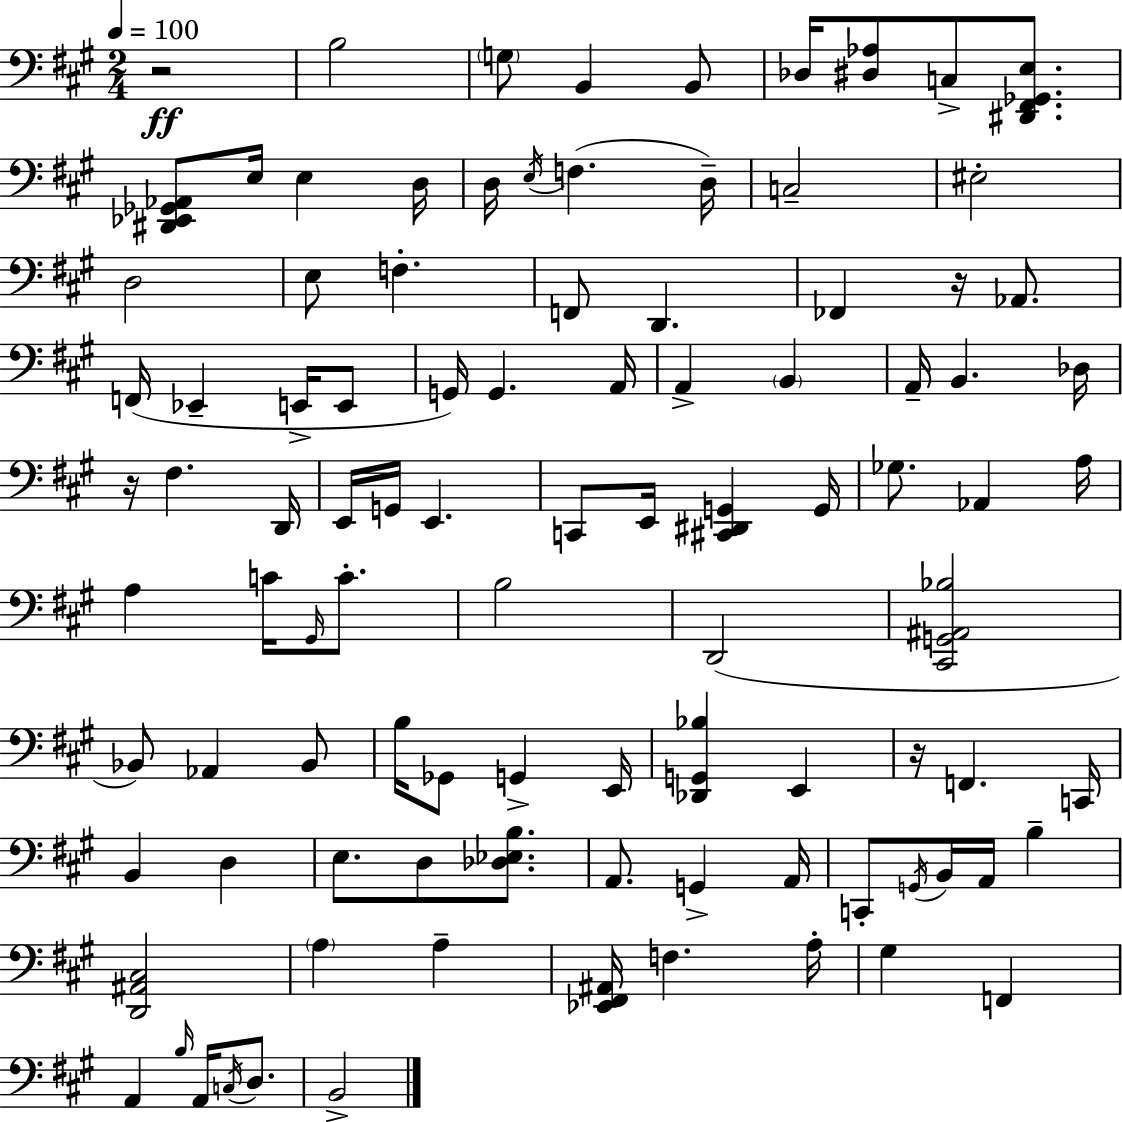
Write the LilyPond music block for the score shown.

{
  \clef bass
  \numericTimeSignature
  \time 2/4
  \key a \major
  \tempo 4 = 100
  r2\ff | b2 | \parenthesize g8 b,4 b,8 | des16 <dis aes>8 c8-> <dis, fis, ges, e>8. | \break <dis, ees, ges, aes,>8 e16 e4 d16 | d16 \acciaccatura { e16 }( f4. d16--) | c2-- | eis2-. | \break d2 | e8 f4.-. | f,8 d,4. | fes,4 r16 aes,8. | \break f,16( ees,4-- e,16-> e,8 | g,16) g,4. a,16 | a,4-> \parenthesize b,4 | a,16-- b,4. des16 | \break r16 fis4. d,16 | e,16 g,16 e,4. | c,8 e,16 <cis, dis, g,>4 g,16 | ges8. aes,4 a16 | \break a4 c'16 \grace { gis,16 } c'8.-. | b2 | d,2( | <cis, g, ais, bes>2 | \break bes,8) aes,4 bes,8 | b16 ges,8 g,4-> e,16 | <des, g, bes>4 e,4 | r16 f,4. c,16 | \break b,4 d4 | e8. d8 <des ees b>8. | a,8. g,4-> a,16 | c,8-. \acciaccatura { g,16 } b,16 a,16 b4-- | \break <d, ais, cis>2 | \parenthesize a4 a4-- | <ees, fis, ais,>16 f4. a16-. | gis4 f,4 | \break a,4 \grace { b16 } a,16 \acciaccatura { c16 } d8. | b,2-> | \bar "|."
}